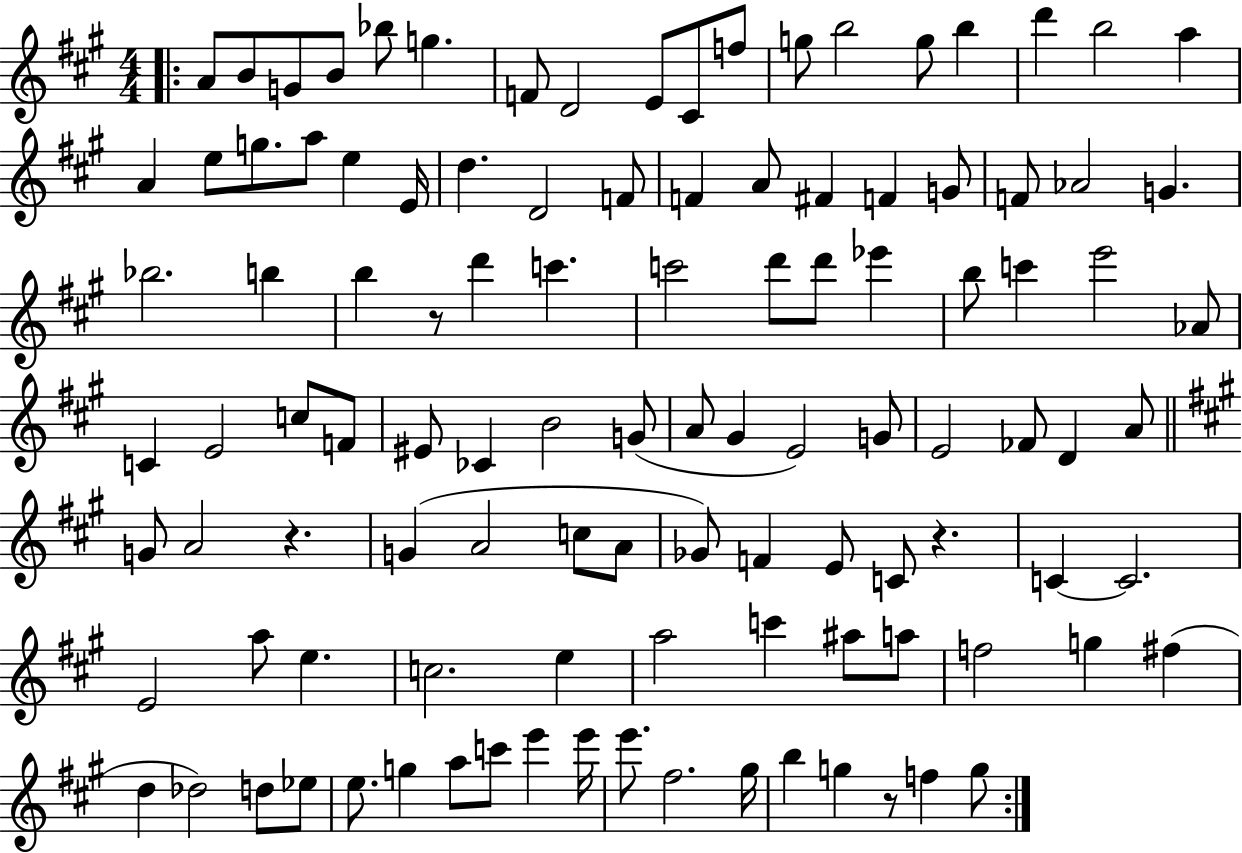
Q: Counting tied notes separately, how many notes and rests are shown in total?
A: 109